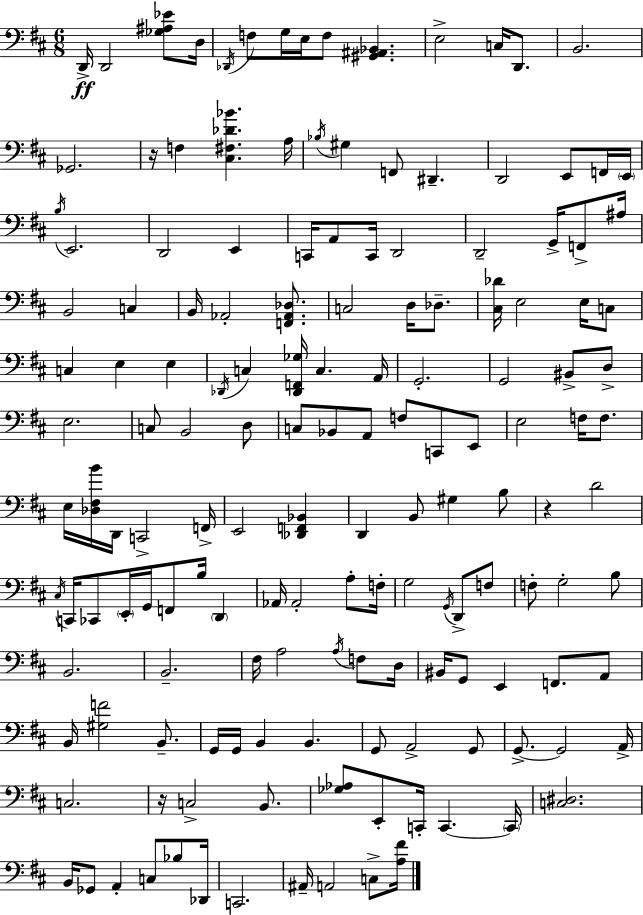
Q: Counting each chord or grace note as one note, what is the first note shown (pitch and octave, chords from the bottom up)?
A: D2